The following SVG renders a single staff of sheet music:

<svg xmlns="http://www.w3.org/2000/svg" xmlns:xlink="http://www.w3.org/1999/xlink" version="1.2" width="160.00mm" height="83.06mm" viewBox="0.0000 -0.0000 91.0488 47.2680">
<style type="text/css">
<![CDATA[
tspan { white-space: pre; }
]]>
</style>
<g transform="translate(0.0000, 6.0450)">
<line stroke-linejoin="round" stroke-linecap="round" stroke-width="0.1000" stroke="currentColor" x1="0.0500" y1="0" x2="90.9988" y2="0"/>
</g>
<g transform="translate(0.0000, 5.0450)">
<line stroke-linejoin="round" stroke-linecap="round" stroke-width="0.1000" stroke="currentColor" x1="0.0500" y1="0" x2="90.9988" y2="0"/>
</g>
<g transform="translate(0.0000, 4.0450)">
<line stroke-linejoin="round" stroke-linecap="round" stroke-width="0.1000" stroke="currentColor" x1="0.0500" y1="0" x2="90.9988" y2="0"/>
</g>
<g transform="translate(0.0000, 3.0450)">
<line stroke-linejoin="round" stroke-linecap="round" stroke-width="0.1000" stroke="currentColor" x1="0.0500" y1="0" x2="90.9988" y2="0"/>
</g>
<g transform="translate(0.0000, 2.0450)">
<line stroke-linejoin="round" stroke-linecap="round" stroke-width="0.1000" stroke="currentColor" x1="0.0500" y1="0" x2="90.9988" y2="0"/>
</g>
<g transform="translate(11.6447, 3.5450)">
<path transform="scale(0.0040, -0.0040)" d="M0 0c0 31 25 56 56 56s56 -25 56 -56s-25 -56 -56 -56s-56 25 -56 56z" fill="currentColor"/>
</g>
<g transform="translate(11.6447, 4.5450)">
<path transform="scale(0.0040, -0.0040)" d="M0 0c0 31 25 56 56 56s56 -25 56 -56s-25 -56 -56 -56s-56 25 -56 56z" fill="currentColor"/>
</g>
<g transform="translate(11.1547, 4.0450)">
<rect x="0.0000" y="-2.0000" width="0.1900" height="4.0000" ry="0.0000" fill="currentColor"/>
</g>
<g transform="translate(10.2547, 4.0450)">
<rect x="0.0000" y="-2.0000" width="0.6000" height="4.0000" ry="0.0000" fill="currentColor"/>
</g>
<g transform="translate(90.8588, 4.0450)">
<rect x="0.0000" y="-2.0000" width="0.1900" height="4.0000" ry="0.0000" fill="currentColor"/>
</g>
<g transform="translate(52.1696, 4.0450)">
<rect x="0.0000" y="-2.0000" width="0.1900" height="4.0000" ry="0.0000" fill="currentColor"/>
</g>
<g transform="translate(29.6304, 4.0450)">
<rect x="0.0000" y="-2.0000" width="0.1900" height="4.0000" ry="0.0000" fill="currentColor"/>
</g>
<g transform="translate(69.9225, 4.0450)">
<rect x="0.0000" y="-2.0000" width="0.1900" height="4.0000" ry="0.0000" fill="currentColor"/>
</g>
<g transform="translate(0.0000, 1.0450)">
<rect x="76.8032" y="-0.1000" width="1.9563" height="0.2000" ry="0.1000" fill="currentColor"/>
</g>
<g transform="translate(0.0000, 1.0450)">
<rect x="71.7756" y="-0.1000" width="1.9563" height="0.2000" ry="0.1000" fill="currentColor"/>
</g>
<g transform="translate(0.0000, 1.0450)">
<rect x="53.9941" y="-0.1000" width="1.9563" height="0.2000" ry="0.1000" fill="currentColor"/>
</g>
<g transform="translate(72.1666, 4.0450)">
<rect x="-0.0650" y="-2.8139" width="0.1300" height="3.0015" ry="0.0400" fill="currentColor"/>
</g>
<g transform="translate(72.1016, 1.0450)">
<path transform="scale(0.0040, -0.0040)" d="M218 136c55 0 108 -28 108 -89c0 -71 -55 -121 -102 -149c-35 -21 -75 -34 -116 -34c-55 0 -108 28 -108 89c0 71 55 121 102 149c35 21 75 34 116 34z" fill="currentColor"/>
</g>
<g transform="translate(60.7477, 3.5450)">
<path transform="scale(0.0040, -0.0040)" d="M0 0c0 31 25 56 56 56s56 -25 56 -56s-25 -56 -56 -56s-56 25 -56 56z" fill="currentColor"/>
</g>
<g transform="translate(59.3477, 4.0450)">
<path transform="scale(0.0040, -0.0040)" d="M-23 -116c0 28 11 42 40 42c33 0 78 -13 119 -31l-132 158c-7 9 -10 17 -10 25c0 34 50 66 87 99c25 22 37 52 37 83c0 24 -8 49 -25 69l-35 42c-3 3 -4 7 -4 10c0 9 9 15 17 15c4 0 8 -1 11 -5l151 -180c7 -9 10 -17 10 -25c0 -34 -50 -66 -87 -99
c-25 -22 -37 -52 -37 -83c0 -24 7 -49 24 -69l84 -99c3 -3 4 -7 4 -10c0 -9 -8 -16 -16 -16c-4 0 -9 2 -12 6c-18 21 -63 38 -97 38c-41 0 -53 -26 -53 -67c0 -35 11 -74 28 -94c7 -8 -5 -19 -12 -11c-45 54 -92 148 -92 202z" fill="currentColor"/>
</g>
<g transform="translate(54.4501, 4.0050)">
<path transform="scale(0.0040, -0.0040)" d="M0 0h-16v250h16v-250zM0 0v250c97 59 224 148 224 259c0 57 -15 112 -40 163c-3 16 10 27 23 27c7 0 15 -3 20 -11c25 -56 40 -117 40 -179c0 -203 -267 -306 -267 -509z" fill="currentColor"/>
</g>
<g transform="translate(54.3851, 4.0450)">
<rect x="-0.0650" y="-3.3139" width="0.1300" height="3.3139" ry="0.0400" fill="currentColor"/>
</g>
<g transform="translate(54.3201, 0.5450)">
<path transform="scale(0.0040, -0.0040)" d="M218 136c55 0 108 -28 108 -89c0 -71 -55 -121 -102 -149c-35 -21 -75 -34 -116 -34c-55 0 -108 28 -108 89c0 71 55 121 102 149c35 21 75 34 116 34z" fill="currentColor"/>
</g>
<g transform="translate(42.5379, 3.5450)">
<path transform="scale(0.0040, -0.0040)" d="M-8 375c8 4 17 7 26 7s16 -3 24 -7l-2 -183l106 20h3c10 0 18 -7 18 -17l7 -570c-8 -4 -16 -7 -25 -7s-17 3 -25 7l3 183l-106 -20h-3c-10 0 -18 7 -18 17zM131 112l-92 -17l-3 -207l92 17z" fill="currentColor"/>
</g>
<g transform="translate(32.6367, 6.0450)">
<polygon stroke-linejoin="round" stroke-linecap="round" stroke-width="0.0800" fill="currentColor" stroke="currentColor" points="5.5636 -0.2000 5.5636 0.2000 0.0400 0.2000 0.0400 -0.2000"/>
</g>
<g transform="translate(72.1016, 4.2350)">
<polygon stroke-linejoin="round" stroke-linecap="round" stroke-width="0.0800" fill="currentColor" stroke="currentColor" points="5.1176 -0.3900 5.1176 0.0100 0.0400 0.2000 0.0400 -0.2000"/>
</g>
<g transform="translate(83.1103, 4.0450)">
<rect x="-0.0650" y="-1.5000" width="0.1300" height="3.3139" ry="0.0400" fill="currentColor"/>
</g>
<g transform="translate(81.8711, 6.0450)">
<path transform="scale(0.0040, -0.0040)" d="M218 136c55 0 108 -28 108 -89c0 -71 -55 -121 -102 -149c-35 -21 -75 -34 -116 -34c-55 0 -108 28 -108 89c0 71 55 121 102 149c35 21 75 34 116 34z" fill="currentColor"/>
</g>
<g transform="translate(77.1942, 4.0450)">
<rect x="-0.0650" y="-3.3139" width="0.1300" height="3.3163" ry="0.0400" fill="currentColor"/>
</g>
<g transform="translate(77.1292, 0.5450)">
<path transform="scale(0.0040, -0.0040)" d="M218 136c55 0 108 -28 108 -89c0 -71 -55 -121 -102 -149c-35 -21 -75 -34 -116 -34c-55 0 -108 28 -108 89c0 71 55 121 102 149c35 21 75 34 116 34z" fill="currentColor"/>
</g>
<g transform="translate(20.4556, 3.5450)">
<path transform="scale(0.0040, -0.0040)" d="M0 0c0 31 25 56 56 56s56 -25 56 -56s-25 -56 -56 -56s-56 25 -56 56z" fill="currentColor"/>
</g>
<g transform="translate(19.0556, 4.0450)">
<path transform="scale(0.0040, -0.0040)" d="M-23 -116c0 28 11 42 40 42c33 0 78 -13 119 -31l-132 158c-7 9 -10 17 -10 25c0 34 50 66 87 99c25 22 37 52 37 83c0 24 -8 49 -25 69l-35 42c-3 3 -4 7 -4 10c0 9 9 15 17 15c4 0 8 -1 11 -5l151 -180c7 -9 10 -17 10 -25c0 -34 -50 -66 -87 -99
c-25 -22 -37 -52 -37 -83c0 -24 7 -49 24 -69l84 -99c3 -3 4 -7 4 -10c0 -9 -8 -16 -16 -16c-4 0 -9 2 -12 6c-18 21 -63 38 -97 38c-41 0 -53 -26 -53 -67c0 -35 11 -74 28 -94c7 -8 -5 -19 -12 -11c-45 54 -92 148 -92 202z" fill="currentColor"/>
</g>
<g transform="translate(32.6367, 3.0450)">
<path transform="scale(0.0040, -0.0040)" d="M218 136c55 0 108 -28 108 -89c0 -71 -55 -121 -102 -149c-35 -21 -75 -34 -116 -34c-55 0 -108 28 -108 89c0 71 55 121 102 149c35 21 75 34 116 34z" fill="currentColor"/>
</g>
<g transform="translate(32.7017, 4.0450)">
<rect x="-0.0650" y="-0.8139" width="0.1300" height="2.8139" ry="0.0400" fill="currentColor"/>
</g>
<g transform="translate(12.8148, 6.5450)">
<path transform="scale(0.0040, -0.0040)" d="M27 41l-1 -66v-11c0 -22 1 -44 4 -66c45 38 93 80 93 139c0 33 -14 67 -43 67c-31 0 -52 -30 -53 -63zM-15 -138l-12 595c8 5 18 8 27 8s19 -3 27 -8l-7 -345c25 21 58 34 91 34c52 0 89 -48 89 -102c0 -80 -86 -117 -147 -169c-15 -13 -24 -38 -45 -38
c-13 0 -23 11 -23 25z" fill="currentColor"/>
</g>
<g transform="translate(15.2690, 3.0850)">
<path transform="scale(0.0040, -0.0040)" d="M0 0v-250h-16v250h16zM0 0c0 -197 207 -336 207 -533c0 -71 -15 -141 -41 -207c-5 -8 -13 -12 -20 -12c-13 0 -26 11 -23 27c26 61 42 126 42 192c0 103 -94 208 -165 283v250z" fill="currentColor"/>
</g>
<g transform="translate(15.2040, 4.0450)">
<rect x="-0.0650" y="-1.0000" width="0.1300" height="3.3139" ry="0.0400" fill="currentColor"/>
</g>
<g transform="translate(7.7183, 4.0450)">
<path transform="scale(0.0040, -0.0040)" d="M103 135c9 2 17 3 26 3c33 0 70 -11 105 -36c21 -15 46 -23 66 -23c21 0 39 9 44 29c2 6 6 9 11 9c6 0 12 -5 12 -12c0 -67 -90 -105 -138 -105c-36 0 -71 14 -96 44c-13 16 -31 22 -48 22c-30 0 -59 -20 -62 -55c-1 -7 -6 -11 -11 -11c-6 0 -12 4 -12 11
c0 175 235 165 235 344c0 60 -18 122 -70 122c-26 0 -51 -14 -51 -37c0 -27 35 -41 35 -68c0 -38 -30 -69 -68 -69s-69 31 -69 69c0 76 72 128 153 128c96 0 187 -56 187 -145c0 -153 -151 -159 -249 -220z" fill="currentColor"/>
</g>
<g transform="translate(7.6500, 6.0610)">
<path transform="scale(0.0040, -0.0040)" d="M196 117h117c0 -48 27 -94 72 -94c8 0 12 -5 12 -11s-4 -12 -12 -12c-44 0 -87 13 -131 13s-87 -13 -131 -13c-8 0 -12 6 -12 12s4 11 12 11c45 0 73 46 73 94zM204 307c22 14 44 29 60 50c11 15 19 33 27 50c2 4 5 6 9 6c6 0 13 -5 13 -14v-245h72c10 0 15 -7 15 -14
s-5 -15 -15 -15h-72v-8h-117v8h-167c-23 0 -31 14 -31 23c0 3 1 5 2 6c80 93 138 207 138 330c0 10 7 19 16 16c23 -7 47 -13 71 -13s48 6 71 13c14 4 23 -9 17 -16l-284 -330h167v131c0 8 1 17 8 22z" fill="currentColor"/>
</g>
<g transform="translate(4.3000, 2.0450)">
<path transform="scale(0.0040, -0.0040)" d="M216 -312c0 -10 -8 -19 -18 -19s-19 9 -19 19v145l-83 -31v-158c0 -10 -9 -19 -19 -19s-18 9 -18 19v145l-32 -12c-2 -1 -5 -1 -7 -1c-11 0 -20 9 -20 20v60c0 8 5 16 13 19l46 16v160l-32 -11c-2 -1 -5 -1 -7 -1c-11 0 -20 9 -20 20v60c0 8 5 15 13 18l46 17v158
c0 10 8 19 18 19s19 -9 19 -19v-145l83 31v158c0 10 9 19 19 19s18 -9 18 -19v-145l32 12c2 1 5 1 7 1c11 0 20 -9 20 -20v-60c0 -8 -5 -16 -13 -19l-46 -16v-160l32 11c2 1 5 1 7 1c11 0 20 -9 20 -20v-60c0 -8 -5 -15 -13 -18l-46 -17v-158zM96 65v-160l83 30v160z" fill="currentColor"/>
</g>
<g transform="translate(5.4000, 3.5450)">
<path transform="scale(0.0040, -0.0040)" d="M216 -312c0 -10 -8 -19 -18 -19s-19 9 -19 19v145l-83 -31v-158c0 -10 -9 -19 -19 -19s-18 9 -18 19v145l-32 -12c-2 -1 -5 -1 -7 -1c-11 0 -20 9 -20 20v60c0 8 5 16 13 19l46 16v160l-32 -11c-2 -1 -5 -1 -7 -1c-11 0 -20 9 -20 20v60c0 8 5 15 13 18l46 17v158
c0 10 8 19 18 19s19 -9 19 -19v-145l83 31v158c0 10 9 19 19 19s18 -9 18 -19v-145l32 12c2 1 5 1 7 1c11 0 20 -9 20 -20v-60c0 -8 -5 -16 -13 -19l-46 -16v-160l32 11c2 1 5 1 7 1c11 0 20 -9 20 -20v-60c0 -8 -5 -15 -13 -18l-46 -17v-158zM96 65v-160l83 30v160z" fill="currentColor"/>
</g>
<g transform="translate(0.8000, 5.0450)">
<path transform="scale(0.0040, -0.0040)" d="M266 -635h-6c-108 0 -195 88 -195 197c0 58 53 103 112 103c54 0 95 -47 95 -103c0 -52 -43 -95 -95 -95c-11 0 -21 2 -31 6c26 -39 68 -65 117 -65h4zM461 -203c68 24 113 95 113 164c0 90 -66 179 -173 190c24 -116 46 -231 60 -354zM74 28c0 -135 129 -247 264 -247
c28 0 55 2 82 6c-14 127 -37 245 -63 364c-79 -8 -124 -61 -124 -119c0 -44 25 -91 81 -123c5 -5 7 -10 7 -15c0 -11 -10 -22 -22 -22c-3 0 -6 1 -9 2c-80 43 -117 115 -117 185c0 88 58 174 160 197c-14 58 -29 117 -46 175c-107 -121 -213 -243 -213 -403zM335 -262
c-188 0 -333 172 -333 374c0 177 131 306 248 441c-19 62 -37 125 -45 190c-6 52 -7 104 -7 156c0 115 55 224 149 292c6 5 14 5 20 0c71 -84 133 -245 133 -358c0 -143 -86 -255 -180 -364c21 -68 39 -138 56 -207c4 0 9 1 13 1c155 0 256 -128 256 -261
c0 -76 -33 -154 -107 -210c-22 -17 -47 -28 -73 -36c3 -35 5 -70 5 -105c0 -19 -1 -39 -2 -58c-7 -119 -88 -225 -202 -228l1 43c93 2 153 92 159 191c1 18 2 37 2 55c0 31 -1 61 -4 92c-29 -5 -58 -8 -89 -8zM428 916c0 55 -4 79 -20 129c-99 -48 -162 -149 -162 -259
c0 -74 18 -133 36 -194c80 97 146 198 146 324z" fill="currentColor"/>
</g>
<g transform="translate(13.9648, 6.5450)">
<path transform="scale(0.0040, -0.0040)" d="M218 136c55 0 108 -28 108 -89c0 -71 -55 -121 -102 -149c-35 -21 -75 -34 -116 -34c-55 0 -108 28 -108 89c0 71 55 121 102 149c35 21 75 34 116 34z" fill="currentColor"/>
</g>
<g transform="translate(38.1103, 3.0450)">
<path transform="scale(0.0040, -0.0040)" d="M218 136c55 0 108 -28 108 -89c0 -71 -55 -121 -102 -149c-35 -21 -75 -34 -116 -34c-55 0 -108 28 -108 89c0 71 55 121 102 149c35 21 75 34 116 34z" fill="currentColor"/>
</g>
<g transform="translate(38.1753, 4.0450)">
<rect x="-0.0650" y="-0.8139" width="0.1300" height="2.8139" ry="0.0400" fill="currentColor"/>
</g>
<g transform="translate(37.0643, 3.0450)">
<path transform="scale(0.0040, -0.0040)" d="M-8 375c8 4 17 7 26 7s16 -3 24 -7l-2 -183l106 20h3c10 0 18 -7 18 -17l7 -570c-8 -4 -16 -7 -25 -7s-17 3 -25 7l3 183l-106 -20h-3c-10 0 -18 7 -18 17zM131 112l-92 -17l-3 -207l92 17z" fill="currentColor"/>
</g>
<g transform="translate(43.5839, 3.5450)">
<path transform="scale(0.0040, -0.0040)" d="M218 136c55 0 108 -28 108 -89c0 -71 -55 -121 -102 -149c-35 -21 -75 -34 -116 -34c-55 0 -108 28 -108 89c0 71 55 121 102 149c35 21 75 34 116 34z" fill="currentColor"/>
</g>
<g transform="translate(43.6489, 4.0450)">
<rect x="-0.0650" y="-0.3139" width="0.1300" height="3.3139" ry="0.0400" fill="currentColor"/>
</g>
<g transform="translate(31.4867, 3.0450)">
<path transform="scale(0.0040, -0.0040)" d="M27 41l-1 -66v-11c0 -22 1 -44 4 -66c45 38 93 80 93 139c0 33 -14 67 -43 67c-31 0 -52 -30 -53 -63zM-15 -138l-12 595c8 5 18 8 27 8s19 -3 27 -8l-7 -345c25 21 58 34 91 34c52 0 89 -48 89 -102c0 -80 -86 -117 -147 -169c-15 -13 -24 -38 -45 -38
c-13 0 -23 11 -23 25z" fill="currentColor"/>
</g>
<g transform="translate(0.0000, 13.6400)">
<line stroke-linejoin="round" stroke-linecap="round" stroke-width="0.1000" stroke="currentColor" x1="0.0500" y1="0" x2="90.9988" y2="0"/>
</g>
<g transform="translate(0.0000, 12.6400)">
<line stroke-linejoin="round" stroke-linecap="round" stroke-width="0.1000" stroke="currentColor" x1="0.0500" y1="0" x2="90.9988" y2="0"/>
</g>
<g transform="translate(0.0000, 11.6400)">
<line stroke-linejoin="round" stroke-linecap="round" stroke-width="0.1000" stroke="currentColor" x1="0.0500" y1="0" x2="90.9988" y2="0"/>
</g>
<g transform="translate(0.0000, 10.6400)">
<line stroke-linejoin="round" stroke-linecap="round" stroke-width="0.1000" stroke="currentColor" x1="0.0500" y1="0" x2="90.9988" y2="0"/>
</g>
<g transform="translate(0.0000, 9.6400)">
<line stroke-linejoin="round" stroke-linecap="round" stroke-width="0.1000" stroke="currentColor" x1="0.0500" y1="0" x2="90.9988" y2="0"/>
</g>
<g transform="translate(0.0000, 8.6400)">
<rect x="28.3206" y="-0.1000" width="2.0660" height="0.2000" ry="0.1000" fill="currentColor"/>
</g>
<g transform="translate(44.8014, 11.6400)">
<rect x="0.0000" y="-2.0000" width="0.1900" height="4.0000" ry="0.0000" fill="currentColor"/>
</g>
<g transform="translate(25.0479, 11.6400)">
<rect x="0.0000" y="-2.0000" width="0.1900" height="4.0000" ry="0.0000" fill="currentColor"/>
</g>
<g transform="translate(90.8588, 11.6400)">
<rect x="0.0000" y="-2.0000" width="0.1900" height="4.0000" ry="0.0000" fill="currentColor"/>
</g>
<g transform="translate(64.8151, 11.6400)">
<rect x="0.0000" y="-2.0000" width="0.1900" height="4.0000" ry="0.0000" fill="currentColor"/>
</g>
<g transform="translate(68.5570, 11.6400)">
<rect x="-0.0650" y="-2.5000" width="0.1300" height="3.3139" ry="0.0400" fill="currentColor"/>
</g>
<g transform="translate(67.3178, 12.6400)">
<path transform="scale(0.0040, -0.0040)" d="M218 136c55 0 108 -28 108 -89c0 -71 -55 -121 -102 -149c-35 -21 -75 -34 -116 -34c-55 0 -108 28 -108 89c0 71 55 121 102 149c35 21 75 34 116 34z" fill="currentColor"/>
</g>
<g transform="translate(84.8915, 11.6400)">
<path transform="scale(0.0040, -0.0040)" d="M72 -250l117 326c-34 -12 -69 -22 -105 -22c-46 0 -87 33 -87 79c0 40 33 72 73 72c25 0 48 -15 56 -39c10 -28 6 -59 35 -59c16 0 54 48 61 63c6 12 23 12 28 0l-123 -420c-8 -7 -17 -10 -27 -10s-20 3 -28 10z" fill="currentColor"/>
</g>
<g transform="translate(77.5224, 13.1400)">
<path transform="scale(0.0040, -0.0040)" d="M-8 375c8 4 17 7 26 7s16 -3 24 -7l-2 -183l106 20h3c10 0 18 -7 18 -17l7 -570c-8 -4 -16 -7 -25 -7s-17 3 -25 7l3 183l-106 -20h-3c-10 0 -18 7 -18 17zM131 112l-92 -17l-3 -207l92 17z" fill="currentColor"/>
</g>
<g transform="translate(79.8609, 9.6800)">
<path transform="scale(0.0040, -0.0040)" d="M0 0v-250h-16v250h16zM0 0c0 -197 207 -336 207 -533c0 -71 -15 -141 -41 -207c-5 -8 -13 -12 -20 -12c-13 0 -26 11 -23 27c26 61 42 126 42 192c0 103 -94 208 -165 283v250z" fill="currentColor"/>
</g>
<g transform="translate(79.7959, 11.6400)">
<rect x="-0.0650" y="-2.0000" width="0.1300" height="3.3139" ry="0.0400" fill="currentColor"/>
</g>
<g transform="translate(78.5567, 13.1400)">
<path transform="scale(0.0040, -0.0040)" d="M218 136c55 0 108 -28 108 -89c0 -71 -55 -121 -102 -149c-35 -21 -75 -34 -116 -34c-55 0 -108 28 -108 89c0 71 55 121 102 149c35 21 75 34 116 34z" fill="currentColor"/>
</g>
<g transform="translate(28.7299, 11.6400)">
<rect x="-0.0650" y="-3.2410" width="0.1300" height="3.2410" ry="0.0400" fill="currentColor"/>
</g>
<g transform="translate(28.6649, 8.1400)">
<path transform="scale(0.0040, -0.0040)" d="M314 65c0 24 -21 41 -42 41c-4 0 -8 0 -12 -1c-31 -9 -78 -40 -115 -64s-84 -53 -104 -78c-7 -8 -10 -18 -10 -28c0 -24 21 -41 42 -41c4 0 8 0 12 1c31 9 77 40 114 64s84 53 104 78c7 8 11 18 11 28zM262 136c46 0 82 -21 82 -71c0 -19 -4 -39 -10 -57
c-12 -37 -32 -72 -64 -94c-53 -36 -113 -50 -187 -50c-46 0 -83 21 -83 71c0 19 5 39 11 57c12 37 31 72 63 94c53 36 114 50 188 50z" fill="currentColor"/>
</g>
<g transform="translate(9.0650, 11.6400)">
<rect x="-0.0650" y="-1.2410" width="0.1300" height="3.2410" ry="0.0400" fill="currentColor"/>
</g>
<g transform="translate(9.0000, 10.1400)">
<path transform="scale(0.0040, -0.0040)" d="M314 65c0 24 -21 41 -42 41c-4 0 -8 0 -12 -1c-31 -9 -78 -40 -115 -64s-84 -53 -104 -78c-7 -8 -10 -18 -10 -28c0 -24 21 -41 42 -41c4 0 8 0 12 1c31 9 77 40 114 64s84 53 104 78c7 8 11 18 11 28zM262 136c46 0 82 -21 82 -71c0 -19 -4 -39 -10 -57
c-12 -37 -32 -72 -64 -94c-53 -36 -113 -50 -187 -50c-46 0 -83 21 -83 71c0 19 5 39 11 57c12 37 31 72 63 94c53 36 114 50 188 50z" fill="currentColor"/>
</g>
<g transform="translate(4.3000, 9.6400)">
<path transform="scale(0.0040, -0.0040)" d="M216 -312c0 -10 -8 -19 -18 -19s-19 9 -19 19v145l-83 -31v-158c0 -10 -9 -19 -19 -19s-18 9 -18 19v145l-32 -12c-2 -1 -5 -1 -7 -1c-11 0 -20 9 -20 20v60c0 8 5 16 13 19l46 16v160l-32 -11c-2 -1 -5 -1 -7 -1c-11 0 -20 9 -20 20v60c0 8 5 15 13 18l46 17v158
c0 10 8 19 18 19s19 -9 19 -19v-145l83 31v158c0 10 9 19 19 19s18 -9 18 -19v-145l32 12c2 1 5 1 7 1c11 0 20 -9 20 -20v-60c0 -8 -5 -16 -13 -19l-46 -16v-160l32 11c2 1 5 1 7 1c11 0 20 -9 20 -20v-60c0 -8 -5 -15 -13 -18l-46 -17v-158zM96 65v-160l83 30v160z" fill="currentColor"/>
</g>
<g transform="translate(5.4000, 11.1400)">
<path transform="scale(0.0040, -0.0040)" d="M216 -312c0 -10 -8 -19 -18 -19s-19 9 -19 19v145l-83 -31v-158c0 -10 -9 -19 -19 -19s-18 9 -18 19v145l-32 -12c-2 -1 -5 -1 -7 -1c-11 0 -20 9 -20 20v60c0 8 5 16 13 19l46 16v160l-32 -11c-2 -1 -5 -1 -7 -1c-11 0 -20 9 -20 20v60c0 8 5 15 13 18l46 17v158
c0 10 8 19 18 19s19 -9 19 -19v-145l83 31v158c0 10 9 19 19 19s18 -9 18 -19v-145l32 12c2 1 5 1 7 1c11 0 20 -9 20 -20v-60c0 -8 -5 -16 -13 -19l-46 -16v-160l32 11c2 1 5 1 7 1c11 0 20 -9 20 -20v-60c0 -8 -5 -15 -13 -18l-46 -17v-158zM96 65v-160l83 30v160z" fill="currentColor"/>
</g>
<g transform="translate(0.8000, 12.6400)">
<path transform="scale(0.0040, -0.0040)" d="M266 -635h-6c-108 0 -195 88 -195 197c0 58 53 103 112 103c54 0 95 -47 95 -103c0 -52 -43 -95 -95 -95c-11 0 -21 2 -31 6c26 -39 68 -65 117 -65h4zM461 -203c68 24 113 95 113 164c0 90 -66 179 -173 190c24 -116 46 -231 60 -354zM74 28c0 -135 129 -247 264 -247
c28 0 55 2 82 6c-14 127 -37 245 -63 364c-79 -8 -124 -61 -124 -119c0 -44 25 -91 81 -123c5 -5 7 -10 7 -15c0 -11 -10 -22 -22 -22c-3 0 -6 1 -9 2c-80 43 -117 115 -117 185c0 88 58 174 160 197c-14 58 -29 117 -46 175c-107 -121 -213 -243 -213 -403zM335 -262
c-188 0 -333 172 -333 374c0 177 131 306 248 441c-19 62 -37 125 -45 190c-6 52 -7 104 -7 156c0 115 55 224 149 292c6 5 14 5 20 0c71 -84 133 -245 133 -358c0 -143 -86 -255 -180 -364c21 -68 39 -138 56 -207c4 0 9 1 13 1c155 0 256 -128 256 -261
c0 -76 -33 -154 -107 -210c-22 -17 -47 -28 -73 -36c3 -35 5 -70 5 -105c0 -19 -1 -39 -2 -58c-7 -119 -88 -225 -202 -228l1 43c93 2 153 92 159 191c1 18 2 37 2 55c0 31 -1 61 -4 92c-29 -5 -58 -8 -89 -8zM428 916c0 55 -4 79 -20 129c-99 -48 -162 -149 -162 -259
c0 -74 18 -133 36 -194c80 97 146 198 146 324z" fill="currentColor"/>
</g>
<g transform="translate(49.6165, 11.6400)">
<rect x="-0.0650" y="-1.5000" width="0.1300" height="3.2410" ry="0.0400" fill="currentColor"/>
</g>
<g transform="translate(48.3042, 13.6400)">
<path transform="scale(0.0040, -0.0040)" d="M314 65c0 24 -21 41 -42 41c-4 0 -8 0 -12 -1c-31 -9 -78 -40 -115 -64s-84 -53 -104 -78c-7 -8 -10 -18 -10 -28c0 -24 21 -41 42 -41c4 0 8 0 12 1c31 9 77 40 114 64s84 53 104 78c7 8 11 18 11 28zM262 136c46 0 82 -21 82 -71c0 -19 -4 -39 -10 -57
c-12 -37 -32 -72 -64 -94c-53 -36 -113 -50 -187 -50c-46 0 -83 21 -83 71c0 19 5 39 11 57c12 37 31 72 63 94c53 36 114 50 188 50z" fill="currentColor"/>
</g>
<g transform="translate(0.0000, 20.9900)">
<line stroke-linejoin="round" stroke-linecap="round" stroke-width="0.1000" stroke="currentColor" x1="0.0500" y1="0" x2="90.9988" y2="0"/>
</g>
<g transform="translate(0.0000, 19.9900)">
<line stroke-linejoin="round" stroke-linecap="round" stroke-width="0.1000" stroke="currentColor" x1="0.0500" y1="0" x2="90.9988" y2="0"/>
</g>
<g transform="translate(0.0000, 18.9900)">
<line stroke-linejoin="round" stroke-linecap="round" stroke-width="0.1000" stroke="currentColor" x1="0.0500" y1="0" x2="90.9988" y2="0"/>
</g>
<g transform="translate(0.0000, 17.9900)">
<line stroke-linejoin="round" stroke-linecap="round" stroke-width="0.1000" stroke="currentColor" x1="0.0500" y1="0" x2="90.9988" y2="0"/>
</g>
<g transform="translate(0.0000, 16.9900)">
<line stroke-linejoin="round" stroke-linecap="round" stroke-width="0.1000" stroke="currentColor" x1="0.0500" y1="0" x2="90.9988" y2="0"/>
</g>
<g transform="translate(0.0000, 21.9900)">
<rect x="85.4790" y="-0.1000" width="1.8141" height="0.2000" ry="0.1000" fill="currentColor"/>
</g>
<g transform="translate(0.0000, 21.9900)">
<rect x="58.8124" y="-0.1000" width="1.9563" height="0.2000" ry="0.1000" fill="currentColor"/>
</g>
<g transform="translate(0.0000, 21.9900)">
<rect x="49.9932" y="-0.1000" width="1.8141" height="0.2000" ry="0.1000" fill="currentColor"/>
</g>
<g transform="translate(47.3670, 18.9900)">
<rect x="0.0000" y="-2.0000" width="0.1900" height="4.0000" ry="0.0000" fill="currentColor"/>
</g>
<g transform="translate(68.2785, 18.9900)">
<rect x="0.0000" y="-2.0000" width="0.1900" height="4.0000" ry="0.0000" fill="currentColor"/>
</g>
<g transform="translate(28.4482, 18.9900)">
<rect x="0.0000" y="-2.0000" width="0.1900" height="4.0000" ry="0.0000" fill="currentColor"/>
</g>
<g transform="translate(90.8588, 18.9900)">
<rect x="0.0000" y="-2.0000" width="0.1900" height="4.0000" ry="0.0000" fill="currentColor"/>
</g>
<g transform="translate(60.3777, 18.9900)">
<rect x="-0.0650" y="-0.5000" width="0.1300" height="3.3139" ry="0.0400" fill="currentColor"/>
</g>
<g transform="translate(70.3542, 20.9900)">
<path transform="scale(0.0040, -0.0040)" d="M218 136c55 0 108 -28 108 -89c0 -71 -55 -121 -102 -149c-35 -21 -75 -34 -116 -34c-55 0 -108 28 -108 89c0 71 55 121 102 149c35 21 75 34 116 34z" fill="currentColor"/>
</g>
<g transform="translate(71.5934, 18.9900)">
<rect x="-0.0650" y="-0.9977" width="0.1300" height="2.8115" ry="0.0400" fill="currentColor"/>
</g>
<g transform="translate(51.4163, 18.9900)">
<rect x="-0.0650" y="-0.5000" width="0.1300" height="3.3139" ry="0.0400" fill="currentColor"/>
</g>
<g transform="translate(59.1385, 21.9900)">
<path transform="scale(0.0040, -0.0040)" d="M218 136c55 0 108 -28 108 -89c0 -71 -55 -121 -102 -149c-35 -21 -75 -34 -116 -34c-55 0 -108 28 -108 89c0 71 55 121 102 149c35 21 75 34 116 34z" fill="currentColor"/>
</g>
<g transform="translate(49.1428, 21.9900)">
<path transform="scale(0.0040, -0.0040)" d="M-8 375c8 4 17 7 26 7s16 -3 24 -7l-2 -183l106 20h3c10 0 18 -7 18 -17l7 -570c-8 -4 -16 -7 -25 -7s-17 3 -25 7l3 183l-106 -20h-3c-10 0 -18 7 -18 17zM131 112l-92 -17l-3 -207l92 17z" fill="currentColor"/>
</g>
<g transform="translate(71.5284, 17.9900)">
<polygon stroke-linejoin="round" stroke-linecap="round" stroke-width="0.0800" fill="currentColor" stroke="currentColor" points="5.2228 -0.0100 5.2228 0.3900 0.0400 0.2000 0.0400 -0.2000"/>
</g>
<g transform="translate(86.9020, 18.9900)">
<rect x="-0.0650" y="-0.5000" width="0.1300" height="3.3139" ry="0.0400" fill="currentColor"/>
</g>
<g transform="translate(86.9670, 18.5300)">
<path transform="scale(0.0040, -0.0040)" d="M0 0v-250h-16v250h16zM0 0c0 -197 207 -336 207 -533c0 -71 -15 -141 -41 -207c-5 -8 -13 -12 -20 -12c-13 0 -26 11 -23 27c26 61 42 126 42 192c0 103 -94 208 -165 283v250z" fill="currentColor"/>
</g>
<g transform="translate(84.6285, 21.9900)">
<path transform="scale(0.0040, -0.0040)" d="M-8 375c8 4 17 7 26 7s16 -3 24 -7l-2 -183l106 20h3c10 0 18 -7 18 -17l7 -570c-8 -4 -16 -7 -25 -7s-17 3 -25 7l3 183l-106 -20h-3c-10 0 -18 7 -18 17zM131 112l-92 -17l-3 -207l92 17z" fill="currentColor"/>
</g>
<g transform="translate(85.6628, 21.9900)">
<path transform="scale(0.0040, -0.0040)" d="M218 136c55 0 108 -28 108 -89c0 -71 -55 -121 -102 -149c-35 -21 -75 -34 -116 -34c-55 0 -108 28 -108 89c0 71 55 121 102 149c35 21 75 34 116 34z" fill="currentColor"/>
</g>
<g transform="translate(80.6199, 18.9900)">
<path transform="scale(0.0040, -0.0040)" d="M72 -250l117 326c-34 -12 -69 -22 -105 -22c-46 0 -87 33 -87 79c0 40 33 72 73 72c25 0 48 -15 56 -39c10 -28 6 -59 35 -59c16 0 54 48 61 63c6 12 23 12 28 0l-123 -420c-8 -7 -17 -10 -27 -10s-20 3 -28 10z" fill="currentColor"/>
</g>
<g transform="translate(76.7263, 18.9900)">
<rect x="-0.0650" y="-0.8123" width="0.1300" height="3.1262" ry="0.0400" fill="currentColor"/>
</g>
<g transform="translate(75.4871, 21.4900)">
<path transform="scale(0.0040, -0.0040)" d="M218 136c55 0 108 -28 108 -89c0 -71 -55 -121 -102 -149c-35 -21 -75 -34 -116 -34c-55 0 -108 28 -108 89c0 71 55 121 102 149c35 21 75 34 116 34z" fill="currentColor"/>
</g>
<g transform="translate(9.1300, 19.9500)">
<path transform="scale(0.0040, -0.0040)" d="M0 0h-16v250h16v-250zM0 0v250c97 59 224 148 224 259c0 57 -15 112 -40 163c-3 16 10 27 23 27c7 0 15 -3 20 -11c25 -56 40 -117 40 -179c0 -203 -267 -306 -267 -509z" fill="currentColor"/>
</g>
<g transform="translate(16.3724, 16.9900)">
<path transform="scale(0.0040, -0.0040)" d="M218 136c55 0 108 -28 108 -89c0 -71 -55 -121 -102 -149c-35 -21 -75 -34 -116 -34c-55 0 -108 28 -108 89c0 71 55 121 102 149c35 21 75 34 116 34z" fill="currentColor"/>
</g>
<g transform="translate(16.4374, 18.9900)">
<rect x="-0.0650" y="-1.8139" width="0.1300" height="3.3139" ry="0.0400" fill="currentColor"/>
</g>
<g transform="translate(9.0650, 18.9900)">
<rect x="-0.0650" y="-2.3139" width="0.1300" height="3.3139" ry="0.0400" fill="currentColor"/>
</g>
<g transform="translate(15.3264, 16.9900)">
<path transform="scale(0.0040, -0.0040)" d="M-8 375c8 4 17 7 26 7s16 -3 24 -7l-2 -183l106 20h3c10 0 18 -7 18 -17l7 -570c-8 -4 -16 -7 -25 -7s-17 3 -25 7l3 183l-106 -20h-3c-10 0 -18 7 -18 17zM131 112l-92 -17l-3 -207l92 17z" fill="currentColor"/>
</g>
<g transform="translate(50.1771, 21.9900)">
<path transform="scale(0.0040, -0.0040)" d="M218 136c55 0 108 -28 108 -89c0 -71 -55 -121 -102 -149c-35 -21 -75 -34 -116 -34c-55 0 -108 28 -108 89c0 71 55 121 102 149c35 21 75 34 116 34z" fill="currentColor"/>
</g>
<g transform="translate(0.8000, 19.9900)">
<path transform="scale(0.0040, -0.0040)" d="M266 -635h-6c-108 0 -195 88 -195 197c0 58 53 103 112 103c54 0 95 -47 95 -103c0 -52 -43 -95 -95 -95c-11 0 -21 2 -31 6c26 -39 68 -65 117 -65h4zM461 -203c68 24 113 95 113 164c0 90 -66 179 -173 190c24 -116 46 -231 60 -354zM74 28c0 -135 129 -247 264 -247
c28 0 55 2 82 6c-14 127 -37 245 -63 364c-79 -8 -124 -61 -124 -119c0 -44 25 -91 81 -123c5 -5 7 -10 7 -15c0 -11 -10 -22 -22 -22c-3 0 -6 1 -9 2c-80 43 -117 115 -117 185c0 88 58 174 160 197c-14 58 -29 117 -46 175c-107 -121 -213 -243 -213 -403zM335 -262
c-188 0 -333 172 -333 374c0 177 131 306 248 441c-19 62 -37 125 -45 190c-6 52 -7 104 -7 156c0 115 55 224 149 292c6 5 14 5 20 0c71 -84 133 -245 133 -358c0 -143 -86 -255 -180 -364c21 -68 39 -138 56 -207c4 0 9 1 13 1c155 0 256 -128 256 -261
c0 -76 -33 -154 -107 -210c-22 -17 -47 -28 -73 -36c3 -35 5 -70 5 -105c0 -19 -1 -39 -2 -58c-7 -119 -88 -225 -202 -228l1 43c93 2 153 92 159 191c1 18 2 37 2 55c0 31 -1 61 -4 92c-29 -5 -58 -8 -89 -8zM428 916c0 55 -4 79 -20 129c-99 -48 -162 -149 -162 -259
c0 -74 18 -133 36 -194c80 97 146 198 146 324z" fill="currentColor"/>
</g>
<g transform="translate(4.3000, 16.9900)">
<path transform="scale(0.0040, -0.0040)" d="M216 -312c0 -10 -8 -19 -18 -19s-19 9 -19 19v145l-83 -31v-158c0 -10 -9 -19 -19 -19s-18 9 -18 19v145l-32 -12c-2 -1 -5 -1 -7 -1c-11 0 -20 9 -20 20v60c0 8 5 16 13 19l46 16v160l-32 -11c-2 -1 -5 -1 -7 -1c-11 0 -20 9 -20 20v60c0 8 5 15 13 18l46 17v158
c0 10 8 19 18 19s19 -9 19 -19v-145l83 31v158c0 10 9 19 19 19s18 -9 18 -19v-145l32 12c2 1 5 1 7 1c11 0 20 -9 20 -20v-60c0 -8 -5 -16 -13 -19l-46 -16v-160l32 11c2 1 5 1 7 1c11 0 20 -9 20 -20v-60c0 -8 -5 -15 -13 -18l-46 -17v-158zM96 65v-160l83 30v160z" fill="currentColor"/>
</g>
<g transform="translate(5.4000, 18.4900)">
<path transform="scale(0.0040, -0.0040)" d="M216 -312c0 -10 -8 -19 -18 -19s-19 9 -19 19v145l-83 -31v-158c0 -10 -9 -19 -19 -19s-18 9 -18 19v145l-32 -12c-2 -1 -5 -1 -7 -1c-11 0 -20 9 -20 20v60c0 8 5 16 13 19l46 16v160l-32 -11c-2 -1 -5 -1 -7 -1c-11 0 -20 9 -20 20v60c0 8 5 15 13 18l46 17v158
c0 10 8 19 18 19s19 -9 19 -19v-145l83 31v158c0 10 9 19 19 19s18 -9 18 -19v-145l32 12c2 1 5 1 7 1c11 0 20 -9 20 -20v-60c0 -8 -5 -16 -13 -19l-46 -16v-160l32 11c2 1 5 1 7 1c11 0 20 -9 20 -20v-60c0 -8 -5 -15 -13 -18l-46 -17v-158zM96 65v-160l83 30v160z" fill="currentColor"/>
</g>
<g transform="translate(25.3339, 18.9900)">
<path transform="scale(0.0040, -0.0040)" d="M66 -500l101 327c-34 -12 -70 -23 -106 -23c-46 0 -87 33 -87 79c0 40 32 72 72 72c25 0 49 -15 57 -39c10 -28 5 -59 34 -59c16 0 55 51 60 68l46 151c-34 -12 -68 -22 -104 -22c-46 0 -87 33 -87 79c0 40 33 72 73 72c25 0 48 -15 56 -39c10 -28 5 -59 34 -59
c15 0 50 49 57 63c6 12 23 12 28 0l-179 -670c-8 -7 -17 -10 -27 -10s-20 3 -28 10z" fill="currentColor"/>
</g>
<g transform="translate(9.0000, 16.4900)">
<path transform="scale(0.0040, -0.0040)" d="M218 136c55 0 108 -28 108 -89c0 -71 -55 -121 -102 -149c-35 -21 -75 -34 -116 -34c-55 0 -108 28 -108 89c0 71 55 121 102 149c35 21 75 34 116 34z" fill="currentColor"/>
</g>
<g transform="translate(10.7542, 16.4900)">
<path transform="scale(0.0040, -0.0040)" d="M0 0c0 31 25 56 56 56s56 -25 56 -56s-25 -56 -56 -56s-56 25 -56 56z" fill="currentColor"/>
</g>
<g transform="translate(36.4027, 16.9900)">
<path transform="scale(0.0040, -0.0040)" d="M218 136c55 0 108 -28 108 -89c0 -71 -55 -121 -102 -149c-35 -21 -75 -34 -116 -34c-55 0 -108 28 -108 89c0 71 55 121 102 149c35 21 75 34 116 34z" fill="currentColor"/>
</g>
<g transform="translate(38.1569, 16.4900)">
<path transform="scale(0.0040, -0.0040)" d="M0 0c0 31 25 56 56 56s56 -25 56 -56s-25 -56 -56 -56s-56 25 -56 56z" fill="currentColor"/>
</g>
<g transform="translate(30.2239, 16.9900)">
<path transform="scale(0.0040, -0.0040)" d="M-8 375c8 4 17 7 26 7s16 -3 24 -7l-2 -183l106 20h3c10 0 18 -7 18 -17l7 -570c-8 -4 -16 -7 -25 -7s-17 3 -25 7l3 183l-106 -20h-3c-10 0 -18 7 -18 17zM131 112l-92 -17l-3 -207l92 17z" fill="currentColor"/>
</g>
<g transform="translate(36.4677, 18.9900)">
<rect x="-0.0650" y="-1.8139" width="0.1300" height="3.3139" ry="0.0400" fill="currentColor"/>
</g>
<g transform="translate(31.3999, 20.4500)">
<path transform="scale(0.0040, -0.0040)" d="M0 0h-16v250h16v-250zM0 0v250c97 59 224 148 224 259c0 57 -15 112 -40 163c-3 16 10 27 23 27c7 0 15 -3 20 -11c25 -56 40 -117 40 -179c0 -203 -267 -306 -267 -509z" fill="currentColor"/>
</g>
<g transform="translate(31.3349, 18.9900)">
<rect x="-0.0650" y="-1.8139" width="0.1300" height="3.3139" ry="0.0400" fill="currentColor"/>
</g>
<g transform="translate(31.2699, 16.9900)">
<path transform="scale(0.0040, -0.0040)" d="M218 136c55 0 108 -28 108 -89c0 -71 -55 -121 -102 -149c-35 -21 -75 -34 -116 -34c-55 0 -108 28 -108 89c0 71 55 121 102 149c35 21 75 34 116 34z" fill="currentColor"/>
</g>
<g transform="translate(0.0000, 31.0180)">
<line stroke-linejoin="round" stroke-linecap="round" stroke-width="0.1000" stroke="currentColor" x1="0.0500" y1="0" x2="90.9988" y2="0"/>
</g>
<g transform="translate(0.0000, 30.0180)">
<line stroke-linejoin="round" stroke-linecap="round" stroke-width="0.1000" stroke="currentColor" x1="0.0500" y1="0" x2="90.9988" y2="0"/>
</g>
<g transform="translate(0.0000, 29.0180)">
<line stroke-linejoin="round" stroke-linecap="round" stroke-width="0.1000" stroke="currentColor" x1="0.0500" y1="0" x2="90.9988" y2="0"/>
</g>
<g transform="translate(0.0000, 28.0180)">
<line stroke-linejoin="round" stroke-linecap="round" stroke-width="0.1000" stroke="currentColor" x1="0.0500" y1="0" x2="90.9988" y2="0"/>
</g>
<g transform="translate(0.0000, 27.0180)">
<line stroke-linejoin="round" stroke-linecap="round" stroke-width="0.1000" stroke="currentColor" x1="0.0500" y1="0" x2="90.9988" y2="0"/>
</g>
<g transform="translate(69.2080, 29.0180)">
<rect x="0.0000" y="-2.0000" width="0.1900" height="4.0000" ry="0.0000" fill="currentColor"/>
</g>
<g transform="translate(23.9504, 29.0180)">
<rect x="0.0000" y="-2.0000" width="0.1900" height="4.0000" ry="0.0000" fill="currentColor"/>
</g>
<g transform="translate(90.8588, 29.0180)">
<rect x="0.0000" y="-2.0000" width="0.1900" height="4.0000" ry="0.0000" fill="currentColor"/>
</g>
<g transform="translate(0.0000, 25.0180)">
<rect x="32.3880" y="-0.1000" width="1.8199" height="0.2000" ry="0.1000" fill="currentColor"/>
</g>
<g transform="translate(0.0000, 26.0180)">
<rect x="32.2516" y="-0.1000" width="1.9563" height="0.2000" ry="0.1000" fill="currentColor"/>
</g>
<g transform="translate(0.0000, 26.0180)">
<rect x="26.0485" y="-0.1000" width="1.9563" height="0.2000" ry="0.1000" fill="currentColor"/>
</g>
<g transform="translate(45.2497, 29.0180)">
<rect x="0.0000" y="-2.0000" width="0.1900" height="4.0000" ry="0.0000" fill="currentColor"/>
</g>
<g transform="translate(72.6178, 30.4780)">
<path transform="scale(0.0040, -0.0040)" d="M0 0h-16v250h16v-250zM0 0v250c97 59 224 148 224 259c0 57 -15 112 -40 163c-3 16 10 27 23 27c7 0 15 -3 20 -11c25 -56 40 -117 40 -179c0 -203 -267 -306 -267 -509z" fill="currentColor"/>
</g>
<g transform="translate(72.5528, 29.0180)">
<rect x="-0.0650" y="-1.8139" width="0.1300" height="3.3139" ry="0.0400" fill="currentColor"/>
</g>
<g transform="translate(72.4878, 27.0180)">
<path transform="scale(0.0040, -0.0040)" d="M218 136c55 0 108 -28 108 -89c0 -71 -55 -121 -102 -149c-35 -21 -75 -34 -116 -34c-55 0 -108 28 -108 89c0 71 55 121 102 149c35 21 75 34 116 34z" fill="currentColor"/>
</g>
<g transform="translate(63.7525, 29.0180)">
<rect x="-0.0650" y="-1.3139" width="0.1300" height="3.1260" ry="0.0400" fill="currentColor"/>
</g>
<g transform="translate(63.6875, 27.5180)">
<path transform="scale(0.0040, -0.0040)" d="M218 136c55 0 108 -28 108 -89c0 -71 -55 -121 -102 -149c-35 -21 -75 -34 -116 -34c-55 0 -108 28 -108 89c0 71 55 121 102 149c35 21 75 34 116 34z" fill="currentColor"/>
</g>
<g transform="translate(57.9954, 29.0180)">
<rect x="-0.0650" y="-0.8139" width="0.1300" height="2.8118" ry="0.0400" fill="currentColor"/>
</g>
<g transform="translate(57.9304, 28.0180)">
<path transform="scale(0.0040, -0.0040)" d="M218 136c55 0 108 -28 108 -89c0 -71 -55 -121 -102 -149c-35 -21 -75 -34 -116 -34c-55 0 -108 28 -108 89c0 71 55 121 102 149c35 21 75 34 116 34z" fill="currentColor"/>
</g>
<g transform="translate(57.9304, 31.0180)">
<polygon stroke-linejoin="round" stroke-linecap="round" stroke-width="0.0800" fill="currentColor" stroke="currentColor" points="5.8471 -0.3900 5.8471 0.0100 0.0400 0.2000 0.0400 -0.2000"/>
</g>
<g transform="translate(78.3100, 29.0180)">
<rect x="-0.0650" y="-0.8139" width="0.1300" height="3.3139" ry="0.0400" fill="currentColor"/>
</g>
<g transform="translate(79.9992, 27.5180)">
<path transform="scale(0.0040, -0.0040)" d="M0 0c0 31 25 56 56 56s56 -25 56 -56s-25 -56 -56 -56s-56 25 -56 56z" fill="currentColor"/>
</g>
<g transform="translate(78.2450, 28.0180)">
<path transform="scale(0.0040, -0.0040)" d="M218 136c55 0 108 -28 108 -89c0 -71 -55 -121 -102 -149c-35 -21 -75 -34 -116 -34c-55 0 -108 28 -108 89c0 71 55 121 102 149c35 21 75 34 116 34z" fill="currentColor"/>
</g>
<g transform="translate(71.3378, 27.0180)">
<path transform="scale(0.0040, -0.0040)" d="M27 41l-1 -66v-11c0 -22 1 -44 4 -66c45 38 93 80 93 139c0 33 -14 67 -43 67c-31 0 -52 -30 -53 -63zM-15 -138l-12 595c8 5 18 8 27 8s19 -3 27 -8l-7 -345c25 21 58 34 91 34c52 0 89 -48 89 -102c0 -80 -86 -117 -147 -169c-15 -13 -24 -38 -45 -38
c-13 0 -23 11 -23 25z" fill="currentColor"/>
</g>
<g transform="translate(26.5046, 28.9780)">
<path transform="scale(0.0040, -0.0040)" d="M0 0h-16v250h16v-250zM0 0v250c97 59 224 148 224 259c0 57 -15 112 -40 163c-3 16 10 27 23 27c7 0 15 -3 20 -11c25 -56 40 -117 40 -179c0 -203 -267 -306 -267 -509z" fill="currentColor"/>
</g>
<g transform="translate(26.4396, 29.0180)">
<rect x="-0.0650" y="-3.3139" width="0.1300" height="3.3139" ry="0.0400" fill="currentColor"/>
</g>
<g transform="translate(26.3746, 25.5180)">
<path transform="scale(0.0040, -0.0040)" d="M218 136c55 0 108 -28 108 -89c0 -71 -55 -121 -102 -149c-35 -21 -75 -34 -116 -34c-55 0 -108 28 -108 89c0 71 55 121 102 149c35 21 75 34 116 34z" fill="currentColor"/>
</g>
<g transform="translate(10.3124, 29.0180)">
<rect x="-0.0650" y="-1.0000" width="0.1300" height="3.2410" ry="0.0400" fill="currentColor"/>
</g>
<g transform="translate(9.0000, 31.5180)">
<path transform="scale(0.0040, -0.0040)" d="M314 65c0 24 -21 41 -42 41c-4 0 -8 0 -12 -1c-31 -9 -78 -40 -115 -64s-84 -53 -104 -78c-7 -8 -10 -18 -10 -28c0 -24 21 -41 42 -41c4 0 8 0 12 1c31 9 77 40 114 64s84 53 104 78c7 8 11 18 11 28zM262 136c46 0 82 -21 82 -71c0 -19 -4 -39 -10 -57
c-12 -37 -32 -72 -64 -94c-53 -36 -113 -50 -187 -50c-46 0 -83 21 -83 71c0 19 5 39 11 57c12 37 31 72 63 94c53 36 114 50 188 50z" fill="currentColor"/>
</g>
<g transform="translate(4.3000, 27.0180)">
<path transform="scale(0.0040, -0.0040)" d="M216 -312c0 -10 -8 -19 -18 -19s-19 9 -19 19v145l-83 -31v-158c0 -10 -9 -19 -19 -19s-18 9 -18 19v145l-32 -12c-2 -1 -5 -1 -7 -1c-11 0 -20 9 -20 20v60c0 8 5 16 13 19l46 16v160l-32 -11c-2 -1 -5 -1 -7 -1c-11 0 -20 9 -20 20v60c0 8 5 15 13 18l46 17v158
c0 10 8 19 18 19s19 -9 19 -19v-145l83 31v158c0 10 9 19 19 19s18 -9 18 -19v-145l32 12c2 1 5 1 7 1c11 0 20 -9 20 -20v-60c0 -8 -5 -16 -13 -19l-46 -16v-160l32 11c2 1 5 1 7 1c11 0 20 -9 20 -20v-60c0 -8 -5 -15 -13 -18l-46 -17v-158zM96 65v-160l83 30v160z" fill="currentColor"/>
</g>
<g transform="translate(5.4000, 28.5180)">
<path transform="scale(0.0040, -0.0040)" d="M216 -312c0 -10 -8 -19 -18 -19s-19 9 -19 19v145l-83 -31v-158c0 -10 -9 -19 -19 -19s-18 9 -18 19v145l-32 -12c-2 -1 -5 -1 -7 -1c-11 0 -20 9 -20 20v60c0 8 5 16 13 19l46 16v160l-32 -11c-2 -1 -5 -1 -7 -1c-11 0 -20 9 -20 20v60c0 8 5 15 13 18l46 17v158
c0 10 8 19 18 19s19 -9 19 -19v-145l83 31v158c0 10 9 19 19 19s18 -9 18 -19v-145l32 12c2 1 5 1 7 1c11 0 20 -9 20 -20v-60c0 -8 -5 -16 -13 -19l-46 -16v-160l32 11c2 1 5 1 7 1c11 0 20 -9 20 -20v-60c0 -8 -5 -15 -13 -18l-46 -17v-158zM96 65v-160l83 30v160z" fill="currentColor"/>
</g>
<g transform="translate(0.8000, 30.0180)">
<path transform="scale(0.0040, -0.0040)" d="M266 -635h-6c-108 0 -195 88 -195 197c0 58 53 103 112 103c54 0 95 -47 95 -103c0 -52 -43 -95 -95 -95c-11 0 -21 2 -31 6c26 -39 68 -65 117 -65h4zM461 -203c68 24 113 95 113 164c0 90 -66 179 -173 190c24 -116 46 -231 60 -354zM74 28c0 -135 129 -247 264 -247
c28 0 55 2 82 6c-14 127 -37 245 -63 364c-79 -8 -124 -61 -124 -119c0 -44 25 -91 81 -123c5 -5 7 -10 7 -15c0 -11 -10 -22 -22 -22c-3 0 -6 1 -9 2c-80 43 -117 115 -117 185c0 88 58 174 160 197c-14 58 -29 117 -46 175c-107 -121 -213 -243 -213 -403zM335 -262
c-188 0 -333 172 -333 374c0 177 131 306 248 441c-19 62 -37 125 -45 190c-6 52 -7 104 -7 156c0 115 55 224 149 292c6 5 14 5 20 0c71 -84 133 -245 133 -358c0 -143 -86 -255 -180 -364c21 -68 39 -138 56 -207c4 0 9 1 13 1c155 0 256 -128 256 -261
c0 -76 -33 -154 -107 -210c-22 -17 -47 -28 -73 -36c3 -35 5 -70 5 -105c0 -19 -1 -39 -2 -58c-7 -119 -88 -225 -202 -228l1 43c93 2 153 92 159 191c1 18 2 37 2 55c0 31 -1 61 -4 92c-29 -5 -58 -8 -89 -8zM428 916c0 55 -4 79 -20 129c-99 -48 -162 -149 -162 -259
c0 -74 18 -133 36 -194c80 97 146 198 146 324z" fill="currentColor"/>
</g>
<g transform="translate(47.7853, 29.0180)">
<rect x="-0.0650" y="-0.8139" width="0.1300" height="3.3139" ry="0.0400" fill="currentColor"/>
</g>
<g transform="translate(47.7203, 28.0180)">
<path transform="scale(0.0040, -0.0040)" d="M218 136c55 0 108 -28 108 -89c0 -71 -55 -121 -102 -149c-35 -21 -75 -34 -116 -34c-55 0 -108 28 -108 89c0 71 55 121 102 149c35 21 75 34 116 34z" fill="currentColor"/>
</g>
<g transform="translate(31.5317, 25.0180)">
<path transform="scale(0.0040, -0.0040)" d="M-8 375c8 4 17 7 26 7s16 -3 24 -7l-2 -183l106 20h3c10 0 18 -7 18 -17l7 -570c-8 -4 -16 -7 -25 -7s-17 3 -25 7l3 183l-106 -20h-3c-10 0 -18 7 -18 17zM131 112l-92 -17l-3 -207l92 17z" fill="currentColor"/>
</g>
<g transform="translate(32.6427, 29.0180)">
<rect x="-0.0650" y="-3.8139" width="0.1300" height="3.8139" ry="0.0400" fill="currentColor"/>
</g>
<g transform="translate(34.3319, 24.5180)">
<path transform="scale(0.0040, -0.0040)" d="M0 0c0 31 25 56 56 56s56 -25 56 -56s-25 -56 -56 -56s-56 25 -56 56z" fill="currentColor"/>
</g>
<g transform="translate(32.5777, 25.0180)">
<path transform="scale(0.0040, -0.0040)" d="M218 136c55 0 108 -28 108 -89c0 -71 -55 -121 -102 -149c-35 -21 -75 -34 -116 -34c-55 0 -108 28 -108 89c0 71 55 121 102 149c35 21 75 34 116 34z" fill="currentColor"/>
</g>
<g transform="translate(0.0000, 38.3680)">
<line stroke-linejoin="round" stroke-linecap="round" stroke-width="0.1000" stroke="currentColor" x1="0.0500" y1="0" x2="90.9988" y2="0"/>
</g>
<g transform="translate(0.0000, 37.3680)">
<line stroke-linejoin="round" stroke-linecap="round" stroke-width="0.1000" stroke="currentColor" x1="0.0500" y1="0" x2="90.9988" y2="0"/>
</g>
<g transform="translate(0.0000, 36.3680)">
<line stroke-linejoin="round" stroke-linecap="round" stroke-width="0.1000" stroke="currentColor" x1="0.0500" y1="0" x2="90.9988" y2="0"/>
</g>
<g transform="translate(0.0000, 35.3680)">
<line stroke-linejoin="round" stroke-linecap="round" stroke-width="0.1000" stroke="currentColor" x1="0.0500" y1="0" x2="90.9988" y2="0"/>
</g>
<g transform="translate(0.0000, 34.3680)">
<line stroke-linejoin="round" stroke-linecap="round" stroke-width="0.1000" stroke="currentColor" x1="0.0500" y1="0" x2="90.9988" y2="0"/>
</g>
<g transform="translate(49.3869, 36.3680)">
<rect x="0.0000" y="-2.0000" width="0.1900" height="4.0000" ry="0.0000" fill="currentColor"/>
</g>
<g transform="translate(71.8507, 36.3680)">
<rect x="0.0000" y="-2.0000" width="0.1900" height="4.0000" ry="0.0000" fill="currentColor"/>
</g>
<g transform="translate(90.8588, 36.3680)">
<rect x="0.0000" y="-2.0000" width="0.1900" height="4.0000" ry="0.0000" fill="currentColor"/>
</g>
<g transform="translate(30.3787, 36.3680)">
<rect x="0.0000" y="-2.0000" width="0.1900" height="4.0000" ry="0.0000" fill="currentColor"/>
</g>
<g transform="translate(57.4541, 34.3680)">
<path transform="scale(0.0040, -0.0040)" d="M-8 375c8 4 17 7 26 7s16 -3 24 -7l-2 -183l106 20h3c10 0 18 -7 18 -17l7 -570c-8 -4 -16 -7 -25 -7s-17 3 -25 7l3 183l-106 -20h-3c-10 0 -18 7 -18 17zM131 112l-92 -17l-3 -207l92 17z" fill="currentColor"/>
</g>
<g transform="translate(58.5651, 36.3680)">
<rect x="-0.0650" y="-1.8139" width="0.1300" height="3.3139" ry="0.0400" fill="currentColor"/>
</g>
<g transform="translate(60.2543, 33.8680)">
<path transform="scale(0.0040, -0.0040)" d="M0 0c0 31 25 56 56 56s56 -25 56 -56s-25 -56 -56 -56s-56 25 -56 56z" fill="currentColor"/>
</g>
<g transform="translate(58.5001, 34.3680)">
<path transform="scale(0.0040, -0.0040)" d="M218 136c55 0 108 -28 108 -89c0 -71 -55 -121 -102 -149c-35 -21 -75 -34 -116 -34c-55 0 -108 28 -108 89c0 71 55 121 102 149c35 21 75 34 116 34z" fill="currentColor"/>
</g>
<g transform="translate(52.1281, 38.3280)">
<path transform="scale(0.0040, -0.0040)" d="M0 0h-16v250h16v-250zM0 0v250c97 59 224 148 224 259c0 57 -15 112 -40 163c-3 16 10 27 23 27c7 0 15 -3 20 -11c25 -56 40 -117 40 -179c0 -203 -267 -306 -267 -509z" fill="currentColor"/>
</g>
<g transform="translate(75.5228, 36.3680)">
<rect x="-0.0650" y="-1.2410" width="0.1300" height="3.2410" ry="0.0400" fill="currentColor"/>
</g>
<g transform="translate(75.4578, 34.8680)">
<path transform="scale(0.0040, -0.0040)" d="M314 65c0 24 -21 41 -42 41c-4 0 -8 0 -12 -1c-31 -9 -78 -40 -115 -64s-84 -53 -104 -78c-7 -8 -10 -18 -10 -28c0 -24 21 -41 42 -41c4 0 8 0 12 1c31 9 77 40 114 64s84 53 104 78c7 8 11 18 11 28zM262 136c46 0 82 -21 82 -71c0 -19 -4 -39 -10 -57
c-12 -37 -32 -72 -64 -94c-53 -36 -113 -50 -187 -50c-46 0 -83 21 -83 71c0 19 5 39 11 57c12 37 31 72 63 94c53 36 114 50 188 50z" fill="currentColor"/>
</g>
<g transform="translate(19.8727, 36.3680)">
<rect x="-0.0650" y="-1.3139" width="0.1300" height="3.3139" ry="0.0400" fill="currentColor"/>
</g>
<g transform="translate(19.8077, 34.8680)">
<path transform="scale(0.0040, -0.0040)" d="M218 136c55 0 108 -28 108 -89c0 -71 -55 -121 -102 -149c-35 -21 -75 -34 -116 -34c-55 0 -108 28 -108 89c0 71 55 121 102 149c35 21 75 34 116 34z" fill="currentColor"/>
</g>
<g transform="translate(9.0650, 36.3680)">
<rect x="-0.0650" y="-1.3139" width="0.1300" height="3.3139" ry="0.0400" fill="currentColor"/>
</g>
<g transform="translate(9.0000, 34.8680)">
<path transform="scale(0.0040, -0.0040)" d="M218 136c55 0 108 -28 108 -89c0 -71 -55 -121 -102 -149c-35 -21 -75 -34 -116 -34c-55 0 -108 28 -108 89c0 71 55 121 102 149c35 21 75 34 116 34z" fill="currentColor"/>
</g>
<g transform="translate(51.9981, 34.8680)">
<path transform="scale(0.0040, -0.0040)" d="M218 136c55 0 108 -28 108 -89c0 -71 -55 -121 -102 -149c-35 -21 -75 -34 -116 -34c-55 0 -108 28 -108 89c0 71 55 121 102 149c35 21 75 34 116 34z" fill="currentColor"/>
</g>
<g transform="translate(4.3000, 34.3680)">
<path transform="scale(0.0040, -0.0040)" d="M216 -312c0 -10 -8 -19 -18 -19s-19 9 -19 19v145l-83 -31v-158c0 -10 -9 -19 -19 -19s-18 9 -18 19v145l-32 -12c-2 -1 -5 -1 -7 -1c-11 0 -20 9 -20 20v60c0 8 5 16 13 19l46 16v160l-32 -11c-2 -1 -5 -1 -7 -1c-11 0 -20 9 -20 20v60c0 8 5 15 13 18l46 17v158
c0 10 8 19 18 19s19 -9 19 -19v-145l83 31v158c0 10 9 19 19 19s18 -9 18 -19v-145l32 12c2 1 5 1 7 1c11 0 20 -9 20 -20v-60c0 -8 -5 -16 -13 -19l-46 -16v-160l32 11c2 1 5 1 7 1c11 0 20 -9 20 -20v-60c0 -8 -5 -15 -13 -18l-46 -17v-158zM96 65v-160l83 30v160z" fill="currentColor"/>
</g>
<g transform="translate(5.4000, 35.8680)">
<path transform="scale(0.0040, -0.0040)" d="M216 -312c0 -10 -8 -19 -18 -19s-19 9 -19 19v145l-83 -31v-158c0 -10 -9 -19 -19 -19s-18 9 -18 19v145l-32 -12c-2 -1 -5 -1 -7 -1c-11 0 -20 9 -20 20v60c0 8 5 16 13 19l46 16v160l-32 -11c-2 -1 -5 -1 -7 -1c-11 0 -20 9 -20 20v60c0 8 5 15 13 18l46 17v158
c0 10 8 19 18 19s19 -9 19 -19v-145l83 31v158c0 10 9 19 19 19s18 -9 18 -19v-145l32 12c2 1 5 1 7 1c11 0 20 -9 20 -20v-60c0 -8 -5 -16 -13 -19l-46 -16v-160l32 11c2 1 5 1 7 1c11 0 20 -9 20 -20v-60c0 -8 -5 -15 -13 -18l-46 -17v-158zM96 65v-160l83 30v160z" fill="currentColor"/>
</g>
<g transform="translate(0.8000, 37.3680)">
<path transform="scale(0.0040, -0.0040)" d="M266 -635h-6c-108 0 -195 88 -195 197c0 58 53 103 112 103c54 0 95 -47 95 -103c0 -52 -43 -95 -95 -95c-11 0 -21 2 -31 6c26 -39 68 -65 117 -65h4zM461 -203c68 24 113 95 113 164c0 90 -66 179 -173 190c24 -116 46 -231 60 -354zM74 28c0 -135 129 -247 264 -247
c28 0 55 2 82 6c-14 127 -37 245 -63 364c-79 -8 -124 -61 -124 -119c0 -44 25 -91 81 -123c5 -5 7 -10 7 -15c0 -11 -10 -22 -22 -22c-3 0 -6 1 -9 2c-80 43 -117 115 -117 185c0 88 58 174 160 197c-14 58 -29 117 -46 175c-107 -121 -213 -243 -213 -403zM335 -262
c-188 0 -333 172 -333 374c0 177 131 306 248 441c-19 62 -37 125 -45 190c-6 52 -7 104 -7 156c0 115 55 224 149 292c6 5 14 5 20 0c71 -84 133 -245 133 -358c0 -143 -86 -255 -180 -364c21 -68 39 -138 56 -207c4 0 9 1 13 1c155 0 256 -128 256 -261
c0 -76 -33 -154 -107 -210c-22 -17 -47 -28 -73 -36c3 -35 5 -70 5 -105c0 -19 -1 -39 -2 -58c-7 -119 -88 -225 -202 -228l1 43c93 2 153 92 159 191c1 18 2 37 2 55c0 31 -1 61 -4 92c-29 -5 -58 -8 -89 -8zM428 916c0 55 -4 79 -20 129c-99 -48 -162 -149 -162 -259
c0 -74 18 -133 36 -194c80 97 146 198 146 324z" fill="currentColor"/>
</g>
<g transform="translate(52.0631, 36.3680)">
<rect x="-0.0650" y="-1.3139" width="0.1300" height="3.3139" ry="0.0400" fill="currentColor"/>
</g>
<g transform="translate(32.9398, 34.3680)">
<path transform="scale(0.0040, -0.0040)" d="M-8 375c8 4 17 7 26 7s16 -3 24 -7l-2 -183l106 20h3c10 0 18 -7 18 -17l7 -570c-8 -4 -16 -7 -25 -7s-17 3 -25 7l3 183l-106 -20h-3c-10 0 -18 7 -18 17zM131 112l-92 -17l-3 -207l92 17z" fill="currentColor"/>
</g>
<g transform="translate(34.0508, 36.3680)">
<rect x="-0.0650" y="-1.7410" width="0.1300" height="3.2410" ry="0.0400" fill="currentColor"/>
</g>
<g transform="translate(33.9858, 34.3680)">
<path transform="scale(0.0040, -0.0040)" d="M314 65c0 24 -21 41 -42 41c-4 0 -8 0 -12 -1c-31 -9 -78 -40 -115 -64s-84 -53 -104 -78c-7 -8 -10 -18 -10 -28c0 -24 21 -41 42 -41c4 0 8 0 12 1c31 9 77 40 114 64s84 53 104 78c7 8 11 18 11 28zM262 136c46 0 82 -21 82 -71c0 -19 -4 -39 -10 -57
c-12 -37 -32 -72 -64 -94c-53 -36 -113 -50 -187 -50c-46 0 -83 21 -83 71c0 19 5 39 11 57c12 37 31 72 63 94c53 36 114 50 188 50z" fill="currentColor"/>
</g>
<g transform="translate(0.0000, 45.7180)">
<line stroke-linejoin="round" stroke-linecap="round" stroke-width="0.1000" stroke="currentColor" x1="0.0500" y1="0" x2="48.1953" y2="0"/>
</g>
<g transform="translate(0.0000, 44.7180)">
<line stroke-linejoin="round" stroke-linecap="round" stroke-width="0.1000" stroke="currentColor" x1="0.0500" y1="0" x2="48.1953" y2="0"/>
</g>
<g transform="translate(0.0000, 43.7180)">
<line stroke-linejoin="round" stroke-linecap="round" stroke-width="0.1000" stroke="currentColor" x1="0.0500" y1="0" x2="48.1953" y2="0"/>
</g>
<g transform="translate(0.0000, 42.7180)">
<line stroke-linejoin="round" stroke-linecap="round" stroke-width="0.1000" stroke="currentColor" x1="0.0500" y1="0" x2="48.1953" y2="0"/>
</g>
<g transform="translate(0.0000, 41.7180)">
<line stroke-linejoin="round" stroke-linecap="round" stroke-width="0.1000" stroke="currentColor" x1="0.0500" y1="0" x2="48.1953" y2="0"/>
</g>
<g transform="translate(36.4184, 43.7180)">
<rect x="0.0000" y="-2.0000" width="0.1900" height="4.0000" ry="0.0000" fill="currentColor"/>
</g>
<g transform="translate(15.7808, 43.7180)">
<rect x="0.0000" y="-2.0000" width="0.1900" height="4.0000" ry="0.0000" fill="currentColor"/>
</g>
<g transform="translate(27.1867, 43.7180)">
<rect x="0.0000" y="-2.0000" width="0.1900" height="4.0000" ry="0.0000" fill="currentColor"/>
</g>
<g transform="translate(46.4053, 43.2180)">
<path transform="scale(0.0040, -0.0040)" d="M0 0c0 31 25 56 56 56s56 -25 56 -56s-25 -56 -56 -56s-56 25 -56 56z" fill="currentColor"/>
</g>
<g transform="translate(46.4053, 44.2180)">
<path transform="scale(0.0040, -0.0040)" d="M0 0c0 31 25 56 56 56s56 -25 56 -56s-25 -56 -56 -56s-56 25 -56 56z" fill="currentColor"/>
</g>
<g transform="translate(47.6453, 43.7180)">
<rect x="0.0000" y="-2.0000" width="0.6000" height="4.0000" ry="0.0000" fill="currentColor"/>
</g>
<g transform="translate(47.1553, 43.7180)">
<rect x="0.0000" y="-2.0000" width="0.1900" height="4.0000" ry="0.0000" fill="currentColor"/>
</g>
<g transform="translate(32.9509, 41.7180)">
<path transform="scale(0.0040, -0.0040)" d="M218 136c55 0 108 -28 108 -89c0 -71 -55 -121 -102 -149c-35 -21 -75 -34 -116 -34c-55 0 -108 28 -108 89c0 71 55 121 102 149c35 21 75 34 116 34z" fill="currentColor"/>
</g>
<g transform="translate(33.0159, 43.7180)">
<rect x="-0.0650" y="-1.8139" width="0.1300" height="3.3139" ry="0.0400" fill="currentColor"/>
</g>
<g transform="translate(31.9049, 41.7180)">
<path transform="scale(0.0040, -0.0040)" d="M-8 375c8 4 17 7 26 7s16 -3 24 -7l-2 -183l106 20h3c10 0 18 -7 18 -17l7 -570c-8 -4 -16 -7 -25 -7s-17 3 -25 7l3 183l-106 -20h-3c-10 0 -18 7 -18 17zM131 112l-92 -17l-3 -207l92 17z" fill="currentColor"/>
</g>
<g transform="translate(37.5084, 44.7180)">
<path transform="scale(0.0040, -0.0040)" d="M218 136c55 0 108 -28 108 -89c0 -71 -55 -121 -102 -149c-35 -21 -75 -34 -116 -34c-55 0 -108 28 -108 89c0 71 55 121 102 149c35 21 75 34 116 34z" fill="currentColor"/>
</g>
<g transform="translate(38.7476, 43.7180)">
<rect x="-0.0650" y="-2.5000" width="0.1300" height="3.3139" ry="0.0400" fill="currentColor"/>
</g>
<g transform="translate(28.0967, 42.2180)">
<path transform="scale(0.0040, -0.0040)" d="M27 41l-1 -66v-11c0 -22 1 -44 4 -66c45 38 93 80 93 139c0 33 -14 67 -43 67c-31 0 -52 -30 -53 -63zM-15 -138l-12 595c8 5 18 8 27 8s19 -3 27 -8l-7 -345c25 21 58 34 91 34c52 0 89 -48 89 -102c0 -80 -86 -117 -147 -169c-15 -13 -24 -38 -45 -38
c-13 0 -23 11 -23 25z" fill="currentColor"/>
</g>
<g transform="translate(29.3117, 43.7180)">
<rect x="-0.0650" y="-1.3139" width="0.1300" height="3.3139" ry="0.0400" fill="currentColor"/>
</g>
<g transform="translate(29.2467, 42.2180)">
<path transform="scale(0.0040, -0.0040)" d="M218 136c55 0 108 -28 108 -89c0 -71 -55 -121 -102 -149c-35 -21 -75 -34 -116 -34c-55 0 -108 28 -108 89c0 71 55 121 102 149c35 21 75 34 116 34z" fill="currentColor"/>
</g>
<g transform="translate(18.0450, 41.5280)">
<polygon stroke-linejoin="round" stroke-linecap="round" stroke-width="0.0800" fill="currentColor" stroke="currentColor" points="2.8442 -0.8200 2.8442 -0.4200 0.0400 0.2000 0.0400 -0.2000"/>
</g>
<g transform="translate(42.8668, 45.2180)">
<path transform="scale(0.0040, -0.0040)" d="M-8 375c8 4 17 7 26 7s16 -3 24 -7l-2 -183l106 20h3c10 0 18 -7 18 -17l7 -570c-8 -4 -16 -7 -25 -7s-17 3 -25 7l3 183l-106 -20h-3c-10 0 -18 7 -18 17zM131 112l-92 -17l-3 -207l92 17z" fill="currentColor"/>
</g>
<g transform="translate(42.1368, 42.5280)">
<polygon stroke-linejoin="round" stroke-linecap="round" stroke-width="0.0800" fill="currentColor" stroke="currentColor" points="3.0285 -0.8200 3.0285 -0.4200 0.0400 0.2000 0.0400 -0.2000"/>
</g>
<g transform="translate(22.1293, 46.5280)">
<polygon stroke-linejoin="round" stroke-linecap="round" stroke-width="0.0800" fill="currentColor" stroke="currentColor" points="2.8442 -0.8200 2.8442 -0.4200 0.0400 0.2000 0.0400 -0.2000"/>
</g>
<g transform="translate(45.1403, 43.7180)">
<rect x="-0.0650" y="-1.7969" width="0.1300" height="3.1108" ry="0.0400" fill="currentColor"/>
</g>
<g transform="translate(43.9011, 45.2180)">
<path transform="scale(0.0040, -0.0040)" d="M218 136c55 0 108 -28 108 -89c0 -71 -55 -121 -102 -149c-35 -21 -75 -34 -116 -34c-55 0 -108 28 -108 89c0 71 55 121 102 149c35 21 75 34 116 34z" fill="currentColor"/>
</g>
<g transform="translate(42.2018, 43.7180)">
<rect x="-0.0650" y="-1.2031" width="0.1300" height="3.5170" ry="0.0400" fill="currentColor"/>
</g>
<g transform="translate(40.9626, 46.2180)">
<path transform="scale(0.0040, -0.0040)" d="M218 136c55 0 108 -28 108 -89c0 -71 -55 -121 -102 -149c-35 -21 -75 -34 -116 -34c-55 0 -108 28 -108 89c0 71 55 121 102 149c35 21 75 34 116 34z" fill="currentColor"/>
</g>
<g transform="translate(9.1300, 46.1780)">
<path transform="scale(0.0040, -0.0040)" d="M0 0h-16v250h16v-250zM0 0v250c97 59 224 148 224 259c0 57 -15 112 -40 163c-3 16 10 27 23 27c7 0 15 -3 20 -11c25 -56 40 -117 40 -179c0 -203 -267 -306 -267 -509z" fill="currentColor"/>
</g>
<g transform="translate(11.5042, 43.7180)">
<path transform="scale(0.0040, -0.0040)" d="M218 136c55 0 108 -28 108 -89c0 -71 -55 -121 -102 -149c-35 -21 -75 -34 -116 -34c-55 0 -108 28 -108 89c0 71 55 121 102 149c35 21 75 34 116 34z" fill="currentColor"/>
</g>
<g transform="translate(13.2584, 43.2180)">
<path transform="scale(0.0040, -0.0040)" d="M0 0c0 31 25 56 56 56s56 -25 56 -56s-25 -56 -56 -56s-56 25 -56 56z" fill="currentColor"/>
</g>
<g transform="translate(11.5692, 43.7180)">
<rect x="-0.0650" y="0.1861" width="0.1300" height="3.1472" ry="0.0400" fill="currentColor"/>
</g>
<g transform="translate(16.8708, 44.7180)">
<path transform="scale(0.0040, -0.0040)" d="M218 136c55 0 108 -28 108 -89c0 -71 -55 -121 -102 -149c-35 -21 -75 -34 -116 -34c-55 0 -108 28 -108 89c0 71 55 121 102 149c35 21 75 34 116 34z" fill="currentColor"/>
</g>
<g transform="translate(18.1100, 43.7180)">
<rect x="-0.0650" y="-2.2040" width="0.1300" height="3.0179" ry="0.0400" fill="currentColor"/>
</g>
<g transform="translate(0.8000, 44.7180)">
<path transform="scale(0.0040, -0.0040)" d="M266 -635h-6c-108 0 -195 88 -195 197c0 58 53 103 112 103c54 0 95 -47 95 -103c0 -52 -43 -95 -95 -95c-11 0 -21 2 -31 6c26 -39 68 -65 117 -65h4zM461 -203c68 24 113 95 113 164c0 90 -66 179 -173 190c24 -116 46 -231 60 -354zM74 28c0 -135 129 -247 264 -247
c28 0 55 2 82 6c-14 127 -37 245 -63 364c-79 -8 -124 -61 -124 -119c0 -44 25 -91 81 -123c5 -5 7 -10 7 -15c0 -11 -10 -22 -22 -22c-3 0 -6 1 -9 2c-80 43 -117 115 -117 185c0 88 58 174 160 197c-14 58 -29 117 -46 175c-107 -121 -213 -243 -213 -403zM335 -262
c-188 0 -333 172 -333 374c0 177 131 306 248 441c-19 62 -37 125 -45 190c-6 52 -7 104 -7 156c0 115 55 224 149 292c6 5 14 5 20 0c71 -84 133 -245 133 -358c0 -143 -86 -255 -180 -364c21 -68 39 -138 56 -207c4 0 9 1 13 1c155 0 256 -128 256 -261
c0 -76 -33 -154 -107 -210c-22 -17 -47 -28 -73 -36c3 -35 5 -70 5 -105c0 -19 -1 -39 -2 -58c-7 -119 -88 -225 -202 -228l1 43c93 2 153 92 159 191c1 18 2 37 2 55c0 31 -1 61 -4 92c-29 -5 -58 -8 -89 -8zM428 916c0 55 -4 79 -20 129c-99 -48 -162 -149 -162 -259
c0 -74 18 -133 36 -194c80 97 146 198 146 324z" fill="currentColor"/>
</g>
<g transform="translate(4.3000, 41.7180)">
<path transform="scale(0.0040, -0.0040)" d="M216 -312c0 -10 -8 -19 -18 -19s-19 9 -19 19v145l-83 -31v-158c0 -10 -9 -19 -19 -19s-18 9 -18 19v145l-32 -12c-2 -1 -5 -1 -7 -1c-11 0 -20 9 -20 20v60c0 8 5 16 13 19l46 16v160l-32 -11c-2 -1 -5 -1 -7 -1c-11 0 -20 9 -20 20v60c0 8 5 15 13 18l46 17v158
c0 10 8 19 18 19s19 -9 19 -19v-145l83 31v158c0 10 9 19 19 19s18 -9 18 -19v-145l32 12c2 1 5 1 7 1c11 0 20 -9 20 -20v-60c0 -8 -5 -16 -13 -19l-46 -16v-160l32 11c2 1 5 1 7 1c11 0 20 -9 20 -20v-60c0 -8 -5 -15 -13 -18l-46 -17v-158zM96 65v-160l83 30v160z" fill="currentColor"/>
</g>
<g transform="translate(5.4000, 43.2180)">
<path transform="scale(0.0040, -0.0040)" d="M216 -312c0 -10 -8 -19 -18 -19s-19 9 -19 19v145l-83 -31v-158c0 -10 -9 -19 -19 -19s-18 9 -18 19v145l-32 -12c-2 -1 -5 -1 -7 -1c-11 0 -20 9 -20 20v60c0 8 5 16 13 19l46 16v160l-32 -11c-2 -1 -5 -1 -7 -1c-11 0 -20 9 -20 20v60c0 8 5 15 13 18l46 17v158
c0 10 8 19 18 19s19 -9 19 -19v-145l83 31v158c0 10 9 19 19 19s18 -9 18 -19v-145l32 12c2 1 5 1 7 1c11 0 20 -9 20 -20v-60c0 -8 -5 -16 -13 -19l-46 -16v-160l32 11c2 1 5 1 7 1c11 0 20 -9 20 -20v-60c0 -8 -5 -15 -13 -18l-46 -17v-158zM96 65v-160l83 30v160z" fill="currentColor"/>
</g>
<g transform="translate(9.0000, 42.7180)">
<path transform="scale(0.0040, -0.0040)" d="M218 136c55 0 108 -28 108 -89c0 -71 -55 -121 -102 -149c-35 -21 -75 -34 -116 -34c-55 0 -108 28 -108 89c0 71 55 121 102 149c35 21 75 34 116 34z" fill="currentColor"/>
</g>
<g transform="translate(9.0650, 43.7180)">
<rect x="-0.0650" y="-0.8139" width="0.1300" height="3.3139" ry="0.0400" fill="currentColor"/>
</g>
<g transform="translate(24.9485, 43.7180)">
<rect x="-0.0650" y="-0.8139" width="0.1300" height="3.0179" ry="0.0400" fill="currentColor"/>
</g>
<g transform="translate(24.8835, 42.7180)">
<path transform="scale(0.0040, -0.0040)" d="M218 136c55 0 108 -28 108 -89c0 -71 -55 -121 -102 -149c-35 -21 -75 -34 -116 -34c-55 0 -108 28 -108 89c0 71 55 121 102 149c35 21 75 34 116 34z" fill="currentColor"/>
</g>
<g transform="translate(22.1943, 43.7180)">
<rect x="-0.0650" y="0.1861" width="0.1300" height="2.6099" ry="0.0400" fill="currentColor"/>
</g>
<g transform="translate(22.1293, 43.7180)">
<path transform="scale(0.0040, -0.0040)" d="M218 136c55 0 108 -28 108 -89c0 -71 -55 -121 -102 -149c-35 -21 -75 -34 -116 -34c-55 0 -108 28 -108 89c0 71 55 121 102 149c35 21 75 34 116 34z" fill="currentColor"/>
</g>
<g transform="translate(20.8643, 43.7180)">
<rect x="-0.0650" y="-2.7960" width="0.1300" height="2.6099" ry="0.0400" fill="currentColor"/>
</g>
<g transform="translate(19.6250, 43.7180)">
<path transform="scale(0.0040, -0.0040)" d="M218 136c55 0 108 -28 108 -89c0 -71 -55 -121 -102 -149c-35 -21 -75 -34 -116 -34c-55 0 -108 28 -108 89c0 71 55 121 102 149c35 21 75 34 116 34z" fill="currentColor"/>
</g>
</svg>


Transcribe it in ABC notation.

X:1
T:
M:2/4
L:1/8
K:D
|: _D z3 | _d =d =c2 | b z3 | a b E2 |
e4 | b4 | E4 | G2 =F z |
g3/2 =f2 z/2 | =f =f3 | =C2 =C2 | E D z =C |
D4 | b =c'3 | d2 d e | _f d3 |
e2 e2 | =f4 | e =f3 | e4 |
d B3 | G B B d | _e2 =f2 | G2 D =F :|